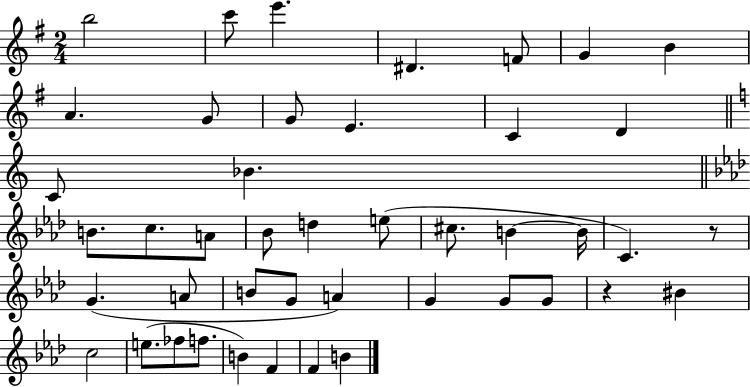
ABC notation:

X:1
T:
M:2/4
L:1/8
K:G
b4 | c' e'3 | ^D3 =F | G2 B2 |
A3 G | G E3 | C2 D2 ||
K:C
C _B3 ||
K:Ab
=B3/2 c3/2 =A | B =d2 (=e | ^c3/2 =B2- =B/2 | C3) z |
(G3 =A | =B G =A2) | G2 G G | z2 ^B2 |
c4 | (=e3/2 _f =f3/2 | =B2) F2 | F2 =B2 |]